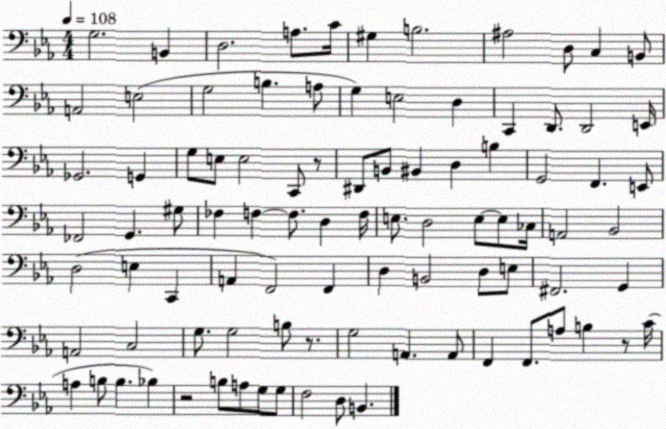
X:1
T:
M:4/4
L:1/8
Q:1/4=108
K:Eb clef=bass
G,6 =B,,2 | D,6 =A,3/2 C/2 | ^G,2 =B,6 | ^A,4 D, C,2 =B,, |
=A,,4 (=E,4 | G,4 =B,3 =A, | G,2) =E,4 D,2 | C,,2 D,,3/2 D,,4 =E,,/2 |
_G,,6 =G,,2 | G, =E, =E,4 C,, z | ^D,, =B,, ^B,,2 =D,2 =B,2 | G,,4 F,,3 =E,, |
_F,,4 G,,3 ^G, | _F,2 =F,2- =F,3/2 D,2 =F,/2 | =E,3/2 D,4 =E,- =E, _C,/2 | =A,,4 B,,4 |
(D,4 =E,2 C,,2 | =A,,2 F,,4) F,,2 | D,2 =B,,4 D, =E, | ^F,,6 G,,2 |
=A,,4 C,4 | G,3/2 G,4 =B, z3/2 | G,4 =A,,3 =A,, | F,,2 F,,3/2 =A, =B,2 z (C/2 |
=A,2 =B, =B,3 _B,2) | z4 =B, =A, G, G, | F,4 D, =B,,3 |]